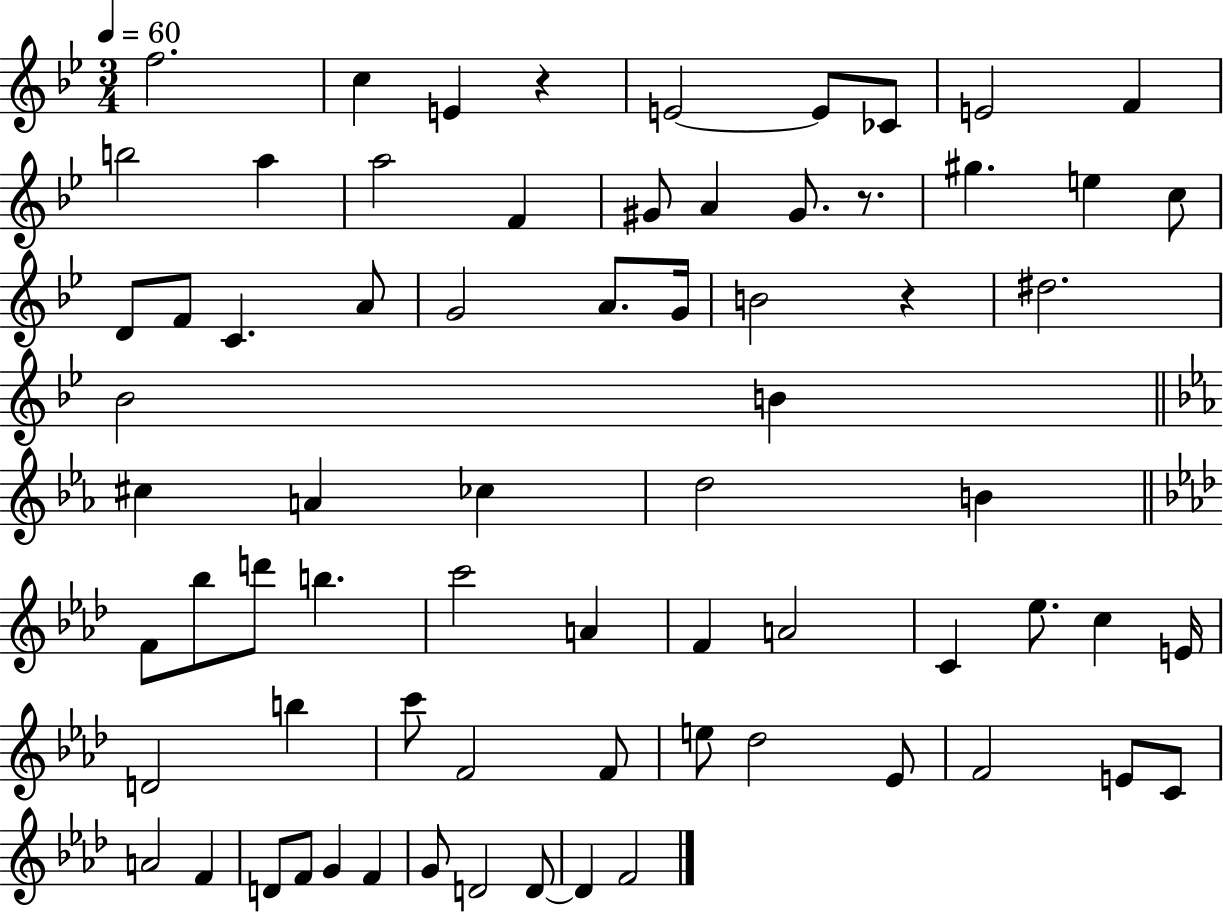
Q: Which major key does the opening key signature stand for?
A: Bb major